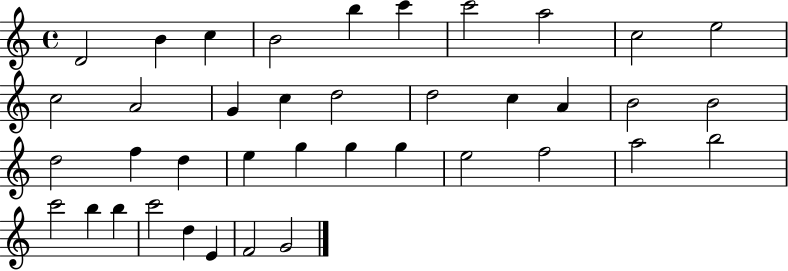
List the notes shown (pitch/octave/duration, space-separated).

D4/h B4/q C5/q B4/h B5/q C6/q C6/h A5/h C5/h E5/h C5/h A4/h G4/q C5/q D5/h D5/h C5/q A4/q B4/h B4/h D5/h F5/q D5/q E5/q G5/q G5/q G5/q E5/h F5/h A5/h B5/h C6/h B5/q B5/q C6/h D5/q E4/q F4/h G4/h